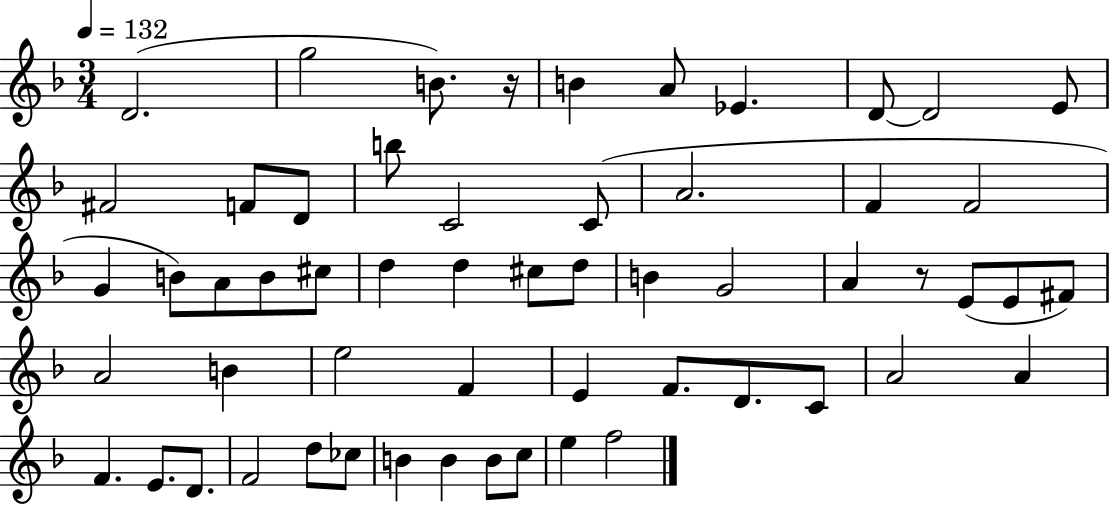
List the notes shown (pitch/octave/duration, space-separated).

D4/h. G5/h B4/e. R/s B4/q A4/e Eb4/q. D4/e D4/h E4/e F#4/h F4/e D4/e B5/e C4/h C4/e A4/h. F4/q F4/h G4/q B4/e A4/e B4/e C#5/e D5/q D5/q C#5/e D5/e B4/q G4/h A4/q R/e E4/e E4/e F#4/e A4/h B4/q E5/h F4/q E4/q F4/e. D4/e. C4/e A4/h A4/q F4/q. E4/e. D4/e. F4/h D5/e Cb5/e B4/q B4/q B4/e C5/e E5/q F5/h